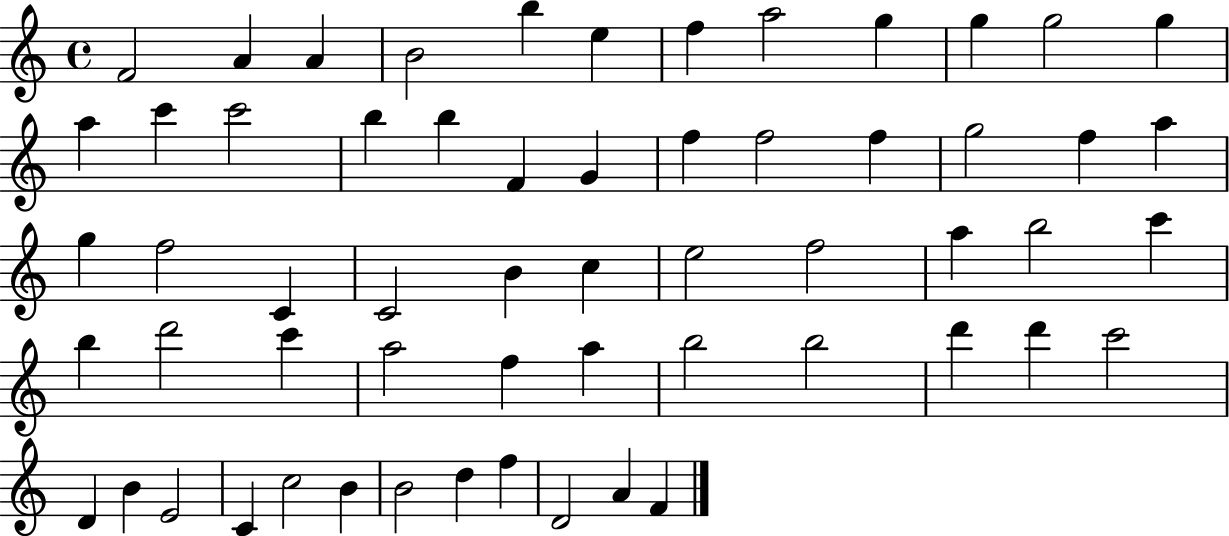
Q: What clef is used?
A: treble